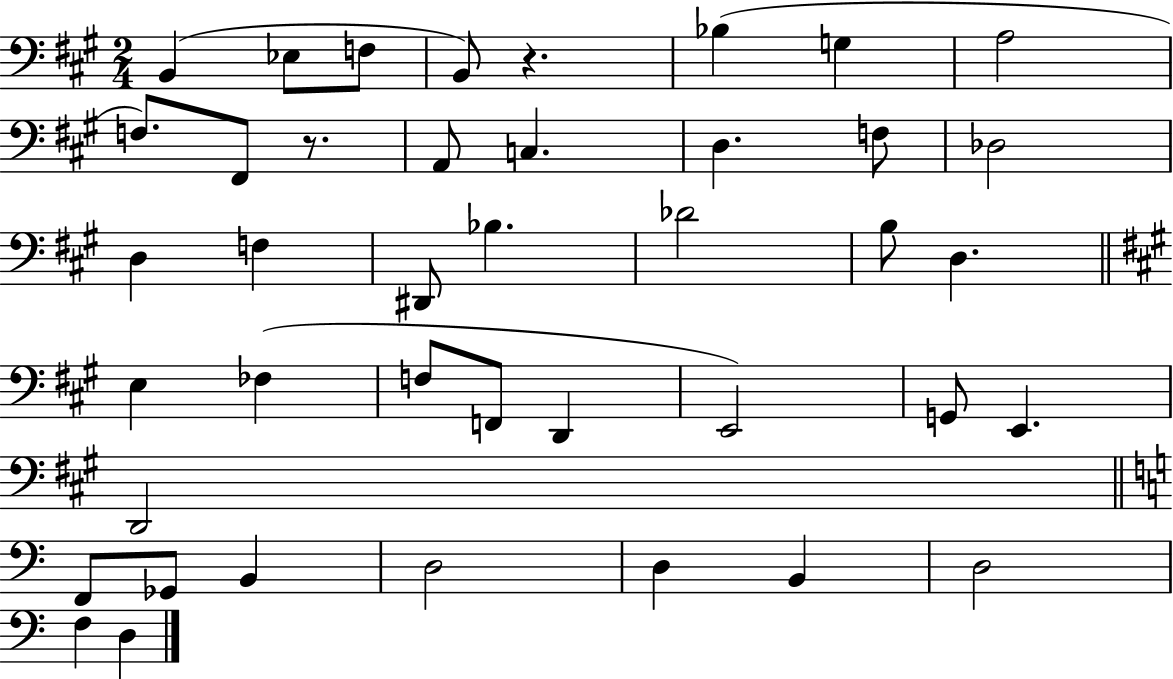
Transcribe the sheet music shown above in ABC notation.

X:1
T:
M:2/4
L:1/8
K:A clef=bass
(B,,2 _E, =F, | B,,) z3 | (_B,2 =G,2 | A,4 |
=F,3/2) ^F,, z3/2 | A,, =C,3 | D,3 =F, | _D,4 |
D,2 =F,2 | ^D,, _B,3 | _D4 | B, D,3 ||
K:A clef=bass
E,2 (_F,2 | =F, =F,, D,,2 | E,,4) | =G,, E,,3 |
D,,4 ||
K:C clef=bass
F,, _G,, B,,2 | D,4 | D,2 B,,2 | D,4 |
F,2 D,2 |]